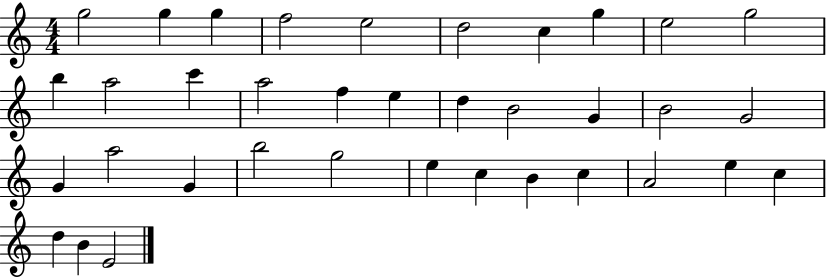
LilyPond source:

{
  \clef treble
  \numericTimeSignature
  \time 4/4
  \key c \major
  g''2 g''4 g''4 | f''2 e''2 | d''2 c''4 g''4 | e''2 g''2 | \break b''4 a''2 c'''4 | a''2 f''4 e''4 | d''4 b'2 g'4 | b'2 g'2 | \break g'4 a''2 g'4 | b''2 g''2 | e''4 c''4 b'4 c''4 | a'2 e''4 c''4 | \break d''4 b'4 e'2 | \bar "|."
}